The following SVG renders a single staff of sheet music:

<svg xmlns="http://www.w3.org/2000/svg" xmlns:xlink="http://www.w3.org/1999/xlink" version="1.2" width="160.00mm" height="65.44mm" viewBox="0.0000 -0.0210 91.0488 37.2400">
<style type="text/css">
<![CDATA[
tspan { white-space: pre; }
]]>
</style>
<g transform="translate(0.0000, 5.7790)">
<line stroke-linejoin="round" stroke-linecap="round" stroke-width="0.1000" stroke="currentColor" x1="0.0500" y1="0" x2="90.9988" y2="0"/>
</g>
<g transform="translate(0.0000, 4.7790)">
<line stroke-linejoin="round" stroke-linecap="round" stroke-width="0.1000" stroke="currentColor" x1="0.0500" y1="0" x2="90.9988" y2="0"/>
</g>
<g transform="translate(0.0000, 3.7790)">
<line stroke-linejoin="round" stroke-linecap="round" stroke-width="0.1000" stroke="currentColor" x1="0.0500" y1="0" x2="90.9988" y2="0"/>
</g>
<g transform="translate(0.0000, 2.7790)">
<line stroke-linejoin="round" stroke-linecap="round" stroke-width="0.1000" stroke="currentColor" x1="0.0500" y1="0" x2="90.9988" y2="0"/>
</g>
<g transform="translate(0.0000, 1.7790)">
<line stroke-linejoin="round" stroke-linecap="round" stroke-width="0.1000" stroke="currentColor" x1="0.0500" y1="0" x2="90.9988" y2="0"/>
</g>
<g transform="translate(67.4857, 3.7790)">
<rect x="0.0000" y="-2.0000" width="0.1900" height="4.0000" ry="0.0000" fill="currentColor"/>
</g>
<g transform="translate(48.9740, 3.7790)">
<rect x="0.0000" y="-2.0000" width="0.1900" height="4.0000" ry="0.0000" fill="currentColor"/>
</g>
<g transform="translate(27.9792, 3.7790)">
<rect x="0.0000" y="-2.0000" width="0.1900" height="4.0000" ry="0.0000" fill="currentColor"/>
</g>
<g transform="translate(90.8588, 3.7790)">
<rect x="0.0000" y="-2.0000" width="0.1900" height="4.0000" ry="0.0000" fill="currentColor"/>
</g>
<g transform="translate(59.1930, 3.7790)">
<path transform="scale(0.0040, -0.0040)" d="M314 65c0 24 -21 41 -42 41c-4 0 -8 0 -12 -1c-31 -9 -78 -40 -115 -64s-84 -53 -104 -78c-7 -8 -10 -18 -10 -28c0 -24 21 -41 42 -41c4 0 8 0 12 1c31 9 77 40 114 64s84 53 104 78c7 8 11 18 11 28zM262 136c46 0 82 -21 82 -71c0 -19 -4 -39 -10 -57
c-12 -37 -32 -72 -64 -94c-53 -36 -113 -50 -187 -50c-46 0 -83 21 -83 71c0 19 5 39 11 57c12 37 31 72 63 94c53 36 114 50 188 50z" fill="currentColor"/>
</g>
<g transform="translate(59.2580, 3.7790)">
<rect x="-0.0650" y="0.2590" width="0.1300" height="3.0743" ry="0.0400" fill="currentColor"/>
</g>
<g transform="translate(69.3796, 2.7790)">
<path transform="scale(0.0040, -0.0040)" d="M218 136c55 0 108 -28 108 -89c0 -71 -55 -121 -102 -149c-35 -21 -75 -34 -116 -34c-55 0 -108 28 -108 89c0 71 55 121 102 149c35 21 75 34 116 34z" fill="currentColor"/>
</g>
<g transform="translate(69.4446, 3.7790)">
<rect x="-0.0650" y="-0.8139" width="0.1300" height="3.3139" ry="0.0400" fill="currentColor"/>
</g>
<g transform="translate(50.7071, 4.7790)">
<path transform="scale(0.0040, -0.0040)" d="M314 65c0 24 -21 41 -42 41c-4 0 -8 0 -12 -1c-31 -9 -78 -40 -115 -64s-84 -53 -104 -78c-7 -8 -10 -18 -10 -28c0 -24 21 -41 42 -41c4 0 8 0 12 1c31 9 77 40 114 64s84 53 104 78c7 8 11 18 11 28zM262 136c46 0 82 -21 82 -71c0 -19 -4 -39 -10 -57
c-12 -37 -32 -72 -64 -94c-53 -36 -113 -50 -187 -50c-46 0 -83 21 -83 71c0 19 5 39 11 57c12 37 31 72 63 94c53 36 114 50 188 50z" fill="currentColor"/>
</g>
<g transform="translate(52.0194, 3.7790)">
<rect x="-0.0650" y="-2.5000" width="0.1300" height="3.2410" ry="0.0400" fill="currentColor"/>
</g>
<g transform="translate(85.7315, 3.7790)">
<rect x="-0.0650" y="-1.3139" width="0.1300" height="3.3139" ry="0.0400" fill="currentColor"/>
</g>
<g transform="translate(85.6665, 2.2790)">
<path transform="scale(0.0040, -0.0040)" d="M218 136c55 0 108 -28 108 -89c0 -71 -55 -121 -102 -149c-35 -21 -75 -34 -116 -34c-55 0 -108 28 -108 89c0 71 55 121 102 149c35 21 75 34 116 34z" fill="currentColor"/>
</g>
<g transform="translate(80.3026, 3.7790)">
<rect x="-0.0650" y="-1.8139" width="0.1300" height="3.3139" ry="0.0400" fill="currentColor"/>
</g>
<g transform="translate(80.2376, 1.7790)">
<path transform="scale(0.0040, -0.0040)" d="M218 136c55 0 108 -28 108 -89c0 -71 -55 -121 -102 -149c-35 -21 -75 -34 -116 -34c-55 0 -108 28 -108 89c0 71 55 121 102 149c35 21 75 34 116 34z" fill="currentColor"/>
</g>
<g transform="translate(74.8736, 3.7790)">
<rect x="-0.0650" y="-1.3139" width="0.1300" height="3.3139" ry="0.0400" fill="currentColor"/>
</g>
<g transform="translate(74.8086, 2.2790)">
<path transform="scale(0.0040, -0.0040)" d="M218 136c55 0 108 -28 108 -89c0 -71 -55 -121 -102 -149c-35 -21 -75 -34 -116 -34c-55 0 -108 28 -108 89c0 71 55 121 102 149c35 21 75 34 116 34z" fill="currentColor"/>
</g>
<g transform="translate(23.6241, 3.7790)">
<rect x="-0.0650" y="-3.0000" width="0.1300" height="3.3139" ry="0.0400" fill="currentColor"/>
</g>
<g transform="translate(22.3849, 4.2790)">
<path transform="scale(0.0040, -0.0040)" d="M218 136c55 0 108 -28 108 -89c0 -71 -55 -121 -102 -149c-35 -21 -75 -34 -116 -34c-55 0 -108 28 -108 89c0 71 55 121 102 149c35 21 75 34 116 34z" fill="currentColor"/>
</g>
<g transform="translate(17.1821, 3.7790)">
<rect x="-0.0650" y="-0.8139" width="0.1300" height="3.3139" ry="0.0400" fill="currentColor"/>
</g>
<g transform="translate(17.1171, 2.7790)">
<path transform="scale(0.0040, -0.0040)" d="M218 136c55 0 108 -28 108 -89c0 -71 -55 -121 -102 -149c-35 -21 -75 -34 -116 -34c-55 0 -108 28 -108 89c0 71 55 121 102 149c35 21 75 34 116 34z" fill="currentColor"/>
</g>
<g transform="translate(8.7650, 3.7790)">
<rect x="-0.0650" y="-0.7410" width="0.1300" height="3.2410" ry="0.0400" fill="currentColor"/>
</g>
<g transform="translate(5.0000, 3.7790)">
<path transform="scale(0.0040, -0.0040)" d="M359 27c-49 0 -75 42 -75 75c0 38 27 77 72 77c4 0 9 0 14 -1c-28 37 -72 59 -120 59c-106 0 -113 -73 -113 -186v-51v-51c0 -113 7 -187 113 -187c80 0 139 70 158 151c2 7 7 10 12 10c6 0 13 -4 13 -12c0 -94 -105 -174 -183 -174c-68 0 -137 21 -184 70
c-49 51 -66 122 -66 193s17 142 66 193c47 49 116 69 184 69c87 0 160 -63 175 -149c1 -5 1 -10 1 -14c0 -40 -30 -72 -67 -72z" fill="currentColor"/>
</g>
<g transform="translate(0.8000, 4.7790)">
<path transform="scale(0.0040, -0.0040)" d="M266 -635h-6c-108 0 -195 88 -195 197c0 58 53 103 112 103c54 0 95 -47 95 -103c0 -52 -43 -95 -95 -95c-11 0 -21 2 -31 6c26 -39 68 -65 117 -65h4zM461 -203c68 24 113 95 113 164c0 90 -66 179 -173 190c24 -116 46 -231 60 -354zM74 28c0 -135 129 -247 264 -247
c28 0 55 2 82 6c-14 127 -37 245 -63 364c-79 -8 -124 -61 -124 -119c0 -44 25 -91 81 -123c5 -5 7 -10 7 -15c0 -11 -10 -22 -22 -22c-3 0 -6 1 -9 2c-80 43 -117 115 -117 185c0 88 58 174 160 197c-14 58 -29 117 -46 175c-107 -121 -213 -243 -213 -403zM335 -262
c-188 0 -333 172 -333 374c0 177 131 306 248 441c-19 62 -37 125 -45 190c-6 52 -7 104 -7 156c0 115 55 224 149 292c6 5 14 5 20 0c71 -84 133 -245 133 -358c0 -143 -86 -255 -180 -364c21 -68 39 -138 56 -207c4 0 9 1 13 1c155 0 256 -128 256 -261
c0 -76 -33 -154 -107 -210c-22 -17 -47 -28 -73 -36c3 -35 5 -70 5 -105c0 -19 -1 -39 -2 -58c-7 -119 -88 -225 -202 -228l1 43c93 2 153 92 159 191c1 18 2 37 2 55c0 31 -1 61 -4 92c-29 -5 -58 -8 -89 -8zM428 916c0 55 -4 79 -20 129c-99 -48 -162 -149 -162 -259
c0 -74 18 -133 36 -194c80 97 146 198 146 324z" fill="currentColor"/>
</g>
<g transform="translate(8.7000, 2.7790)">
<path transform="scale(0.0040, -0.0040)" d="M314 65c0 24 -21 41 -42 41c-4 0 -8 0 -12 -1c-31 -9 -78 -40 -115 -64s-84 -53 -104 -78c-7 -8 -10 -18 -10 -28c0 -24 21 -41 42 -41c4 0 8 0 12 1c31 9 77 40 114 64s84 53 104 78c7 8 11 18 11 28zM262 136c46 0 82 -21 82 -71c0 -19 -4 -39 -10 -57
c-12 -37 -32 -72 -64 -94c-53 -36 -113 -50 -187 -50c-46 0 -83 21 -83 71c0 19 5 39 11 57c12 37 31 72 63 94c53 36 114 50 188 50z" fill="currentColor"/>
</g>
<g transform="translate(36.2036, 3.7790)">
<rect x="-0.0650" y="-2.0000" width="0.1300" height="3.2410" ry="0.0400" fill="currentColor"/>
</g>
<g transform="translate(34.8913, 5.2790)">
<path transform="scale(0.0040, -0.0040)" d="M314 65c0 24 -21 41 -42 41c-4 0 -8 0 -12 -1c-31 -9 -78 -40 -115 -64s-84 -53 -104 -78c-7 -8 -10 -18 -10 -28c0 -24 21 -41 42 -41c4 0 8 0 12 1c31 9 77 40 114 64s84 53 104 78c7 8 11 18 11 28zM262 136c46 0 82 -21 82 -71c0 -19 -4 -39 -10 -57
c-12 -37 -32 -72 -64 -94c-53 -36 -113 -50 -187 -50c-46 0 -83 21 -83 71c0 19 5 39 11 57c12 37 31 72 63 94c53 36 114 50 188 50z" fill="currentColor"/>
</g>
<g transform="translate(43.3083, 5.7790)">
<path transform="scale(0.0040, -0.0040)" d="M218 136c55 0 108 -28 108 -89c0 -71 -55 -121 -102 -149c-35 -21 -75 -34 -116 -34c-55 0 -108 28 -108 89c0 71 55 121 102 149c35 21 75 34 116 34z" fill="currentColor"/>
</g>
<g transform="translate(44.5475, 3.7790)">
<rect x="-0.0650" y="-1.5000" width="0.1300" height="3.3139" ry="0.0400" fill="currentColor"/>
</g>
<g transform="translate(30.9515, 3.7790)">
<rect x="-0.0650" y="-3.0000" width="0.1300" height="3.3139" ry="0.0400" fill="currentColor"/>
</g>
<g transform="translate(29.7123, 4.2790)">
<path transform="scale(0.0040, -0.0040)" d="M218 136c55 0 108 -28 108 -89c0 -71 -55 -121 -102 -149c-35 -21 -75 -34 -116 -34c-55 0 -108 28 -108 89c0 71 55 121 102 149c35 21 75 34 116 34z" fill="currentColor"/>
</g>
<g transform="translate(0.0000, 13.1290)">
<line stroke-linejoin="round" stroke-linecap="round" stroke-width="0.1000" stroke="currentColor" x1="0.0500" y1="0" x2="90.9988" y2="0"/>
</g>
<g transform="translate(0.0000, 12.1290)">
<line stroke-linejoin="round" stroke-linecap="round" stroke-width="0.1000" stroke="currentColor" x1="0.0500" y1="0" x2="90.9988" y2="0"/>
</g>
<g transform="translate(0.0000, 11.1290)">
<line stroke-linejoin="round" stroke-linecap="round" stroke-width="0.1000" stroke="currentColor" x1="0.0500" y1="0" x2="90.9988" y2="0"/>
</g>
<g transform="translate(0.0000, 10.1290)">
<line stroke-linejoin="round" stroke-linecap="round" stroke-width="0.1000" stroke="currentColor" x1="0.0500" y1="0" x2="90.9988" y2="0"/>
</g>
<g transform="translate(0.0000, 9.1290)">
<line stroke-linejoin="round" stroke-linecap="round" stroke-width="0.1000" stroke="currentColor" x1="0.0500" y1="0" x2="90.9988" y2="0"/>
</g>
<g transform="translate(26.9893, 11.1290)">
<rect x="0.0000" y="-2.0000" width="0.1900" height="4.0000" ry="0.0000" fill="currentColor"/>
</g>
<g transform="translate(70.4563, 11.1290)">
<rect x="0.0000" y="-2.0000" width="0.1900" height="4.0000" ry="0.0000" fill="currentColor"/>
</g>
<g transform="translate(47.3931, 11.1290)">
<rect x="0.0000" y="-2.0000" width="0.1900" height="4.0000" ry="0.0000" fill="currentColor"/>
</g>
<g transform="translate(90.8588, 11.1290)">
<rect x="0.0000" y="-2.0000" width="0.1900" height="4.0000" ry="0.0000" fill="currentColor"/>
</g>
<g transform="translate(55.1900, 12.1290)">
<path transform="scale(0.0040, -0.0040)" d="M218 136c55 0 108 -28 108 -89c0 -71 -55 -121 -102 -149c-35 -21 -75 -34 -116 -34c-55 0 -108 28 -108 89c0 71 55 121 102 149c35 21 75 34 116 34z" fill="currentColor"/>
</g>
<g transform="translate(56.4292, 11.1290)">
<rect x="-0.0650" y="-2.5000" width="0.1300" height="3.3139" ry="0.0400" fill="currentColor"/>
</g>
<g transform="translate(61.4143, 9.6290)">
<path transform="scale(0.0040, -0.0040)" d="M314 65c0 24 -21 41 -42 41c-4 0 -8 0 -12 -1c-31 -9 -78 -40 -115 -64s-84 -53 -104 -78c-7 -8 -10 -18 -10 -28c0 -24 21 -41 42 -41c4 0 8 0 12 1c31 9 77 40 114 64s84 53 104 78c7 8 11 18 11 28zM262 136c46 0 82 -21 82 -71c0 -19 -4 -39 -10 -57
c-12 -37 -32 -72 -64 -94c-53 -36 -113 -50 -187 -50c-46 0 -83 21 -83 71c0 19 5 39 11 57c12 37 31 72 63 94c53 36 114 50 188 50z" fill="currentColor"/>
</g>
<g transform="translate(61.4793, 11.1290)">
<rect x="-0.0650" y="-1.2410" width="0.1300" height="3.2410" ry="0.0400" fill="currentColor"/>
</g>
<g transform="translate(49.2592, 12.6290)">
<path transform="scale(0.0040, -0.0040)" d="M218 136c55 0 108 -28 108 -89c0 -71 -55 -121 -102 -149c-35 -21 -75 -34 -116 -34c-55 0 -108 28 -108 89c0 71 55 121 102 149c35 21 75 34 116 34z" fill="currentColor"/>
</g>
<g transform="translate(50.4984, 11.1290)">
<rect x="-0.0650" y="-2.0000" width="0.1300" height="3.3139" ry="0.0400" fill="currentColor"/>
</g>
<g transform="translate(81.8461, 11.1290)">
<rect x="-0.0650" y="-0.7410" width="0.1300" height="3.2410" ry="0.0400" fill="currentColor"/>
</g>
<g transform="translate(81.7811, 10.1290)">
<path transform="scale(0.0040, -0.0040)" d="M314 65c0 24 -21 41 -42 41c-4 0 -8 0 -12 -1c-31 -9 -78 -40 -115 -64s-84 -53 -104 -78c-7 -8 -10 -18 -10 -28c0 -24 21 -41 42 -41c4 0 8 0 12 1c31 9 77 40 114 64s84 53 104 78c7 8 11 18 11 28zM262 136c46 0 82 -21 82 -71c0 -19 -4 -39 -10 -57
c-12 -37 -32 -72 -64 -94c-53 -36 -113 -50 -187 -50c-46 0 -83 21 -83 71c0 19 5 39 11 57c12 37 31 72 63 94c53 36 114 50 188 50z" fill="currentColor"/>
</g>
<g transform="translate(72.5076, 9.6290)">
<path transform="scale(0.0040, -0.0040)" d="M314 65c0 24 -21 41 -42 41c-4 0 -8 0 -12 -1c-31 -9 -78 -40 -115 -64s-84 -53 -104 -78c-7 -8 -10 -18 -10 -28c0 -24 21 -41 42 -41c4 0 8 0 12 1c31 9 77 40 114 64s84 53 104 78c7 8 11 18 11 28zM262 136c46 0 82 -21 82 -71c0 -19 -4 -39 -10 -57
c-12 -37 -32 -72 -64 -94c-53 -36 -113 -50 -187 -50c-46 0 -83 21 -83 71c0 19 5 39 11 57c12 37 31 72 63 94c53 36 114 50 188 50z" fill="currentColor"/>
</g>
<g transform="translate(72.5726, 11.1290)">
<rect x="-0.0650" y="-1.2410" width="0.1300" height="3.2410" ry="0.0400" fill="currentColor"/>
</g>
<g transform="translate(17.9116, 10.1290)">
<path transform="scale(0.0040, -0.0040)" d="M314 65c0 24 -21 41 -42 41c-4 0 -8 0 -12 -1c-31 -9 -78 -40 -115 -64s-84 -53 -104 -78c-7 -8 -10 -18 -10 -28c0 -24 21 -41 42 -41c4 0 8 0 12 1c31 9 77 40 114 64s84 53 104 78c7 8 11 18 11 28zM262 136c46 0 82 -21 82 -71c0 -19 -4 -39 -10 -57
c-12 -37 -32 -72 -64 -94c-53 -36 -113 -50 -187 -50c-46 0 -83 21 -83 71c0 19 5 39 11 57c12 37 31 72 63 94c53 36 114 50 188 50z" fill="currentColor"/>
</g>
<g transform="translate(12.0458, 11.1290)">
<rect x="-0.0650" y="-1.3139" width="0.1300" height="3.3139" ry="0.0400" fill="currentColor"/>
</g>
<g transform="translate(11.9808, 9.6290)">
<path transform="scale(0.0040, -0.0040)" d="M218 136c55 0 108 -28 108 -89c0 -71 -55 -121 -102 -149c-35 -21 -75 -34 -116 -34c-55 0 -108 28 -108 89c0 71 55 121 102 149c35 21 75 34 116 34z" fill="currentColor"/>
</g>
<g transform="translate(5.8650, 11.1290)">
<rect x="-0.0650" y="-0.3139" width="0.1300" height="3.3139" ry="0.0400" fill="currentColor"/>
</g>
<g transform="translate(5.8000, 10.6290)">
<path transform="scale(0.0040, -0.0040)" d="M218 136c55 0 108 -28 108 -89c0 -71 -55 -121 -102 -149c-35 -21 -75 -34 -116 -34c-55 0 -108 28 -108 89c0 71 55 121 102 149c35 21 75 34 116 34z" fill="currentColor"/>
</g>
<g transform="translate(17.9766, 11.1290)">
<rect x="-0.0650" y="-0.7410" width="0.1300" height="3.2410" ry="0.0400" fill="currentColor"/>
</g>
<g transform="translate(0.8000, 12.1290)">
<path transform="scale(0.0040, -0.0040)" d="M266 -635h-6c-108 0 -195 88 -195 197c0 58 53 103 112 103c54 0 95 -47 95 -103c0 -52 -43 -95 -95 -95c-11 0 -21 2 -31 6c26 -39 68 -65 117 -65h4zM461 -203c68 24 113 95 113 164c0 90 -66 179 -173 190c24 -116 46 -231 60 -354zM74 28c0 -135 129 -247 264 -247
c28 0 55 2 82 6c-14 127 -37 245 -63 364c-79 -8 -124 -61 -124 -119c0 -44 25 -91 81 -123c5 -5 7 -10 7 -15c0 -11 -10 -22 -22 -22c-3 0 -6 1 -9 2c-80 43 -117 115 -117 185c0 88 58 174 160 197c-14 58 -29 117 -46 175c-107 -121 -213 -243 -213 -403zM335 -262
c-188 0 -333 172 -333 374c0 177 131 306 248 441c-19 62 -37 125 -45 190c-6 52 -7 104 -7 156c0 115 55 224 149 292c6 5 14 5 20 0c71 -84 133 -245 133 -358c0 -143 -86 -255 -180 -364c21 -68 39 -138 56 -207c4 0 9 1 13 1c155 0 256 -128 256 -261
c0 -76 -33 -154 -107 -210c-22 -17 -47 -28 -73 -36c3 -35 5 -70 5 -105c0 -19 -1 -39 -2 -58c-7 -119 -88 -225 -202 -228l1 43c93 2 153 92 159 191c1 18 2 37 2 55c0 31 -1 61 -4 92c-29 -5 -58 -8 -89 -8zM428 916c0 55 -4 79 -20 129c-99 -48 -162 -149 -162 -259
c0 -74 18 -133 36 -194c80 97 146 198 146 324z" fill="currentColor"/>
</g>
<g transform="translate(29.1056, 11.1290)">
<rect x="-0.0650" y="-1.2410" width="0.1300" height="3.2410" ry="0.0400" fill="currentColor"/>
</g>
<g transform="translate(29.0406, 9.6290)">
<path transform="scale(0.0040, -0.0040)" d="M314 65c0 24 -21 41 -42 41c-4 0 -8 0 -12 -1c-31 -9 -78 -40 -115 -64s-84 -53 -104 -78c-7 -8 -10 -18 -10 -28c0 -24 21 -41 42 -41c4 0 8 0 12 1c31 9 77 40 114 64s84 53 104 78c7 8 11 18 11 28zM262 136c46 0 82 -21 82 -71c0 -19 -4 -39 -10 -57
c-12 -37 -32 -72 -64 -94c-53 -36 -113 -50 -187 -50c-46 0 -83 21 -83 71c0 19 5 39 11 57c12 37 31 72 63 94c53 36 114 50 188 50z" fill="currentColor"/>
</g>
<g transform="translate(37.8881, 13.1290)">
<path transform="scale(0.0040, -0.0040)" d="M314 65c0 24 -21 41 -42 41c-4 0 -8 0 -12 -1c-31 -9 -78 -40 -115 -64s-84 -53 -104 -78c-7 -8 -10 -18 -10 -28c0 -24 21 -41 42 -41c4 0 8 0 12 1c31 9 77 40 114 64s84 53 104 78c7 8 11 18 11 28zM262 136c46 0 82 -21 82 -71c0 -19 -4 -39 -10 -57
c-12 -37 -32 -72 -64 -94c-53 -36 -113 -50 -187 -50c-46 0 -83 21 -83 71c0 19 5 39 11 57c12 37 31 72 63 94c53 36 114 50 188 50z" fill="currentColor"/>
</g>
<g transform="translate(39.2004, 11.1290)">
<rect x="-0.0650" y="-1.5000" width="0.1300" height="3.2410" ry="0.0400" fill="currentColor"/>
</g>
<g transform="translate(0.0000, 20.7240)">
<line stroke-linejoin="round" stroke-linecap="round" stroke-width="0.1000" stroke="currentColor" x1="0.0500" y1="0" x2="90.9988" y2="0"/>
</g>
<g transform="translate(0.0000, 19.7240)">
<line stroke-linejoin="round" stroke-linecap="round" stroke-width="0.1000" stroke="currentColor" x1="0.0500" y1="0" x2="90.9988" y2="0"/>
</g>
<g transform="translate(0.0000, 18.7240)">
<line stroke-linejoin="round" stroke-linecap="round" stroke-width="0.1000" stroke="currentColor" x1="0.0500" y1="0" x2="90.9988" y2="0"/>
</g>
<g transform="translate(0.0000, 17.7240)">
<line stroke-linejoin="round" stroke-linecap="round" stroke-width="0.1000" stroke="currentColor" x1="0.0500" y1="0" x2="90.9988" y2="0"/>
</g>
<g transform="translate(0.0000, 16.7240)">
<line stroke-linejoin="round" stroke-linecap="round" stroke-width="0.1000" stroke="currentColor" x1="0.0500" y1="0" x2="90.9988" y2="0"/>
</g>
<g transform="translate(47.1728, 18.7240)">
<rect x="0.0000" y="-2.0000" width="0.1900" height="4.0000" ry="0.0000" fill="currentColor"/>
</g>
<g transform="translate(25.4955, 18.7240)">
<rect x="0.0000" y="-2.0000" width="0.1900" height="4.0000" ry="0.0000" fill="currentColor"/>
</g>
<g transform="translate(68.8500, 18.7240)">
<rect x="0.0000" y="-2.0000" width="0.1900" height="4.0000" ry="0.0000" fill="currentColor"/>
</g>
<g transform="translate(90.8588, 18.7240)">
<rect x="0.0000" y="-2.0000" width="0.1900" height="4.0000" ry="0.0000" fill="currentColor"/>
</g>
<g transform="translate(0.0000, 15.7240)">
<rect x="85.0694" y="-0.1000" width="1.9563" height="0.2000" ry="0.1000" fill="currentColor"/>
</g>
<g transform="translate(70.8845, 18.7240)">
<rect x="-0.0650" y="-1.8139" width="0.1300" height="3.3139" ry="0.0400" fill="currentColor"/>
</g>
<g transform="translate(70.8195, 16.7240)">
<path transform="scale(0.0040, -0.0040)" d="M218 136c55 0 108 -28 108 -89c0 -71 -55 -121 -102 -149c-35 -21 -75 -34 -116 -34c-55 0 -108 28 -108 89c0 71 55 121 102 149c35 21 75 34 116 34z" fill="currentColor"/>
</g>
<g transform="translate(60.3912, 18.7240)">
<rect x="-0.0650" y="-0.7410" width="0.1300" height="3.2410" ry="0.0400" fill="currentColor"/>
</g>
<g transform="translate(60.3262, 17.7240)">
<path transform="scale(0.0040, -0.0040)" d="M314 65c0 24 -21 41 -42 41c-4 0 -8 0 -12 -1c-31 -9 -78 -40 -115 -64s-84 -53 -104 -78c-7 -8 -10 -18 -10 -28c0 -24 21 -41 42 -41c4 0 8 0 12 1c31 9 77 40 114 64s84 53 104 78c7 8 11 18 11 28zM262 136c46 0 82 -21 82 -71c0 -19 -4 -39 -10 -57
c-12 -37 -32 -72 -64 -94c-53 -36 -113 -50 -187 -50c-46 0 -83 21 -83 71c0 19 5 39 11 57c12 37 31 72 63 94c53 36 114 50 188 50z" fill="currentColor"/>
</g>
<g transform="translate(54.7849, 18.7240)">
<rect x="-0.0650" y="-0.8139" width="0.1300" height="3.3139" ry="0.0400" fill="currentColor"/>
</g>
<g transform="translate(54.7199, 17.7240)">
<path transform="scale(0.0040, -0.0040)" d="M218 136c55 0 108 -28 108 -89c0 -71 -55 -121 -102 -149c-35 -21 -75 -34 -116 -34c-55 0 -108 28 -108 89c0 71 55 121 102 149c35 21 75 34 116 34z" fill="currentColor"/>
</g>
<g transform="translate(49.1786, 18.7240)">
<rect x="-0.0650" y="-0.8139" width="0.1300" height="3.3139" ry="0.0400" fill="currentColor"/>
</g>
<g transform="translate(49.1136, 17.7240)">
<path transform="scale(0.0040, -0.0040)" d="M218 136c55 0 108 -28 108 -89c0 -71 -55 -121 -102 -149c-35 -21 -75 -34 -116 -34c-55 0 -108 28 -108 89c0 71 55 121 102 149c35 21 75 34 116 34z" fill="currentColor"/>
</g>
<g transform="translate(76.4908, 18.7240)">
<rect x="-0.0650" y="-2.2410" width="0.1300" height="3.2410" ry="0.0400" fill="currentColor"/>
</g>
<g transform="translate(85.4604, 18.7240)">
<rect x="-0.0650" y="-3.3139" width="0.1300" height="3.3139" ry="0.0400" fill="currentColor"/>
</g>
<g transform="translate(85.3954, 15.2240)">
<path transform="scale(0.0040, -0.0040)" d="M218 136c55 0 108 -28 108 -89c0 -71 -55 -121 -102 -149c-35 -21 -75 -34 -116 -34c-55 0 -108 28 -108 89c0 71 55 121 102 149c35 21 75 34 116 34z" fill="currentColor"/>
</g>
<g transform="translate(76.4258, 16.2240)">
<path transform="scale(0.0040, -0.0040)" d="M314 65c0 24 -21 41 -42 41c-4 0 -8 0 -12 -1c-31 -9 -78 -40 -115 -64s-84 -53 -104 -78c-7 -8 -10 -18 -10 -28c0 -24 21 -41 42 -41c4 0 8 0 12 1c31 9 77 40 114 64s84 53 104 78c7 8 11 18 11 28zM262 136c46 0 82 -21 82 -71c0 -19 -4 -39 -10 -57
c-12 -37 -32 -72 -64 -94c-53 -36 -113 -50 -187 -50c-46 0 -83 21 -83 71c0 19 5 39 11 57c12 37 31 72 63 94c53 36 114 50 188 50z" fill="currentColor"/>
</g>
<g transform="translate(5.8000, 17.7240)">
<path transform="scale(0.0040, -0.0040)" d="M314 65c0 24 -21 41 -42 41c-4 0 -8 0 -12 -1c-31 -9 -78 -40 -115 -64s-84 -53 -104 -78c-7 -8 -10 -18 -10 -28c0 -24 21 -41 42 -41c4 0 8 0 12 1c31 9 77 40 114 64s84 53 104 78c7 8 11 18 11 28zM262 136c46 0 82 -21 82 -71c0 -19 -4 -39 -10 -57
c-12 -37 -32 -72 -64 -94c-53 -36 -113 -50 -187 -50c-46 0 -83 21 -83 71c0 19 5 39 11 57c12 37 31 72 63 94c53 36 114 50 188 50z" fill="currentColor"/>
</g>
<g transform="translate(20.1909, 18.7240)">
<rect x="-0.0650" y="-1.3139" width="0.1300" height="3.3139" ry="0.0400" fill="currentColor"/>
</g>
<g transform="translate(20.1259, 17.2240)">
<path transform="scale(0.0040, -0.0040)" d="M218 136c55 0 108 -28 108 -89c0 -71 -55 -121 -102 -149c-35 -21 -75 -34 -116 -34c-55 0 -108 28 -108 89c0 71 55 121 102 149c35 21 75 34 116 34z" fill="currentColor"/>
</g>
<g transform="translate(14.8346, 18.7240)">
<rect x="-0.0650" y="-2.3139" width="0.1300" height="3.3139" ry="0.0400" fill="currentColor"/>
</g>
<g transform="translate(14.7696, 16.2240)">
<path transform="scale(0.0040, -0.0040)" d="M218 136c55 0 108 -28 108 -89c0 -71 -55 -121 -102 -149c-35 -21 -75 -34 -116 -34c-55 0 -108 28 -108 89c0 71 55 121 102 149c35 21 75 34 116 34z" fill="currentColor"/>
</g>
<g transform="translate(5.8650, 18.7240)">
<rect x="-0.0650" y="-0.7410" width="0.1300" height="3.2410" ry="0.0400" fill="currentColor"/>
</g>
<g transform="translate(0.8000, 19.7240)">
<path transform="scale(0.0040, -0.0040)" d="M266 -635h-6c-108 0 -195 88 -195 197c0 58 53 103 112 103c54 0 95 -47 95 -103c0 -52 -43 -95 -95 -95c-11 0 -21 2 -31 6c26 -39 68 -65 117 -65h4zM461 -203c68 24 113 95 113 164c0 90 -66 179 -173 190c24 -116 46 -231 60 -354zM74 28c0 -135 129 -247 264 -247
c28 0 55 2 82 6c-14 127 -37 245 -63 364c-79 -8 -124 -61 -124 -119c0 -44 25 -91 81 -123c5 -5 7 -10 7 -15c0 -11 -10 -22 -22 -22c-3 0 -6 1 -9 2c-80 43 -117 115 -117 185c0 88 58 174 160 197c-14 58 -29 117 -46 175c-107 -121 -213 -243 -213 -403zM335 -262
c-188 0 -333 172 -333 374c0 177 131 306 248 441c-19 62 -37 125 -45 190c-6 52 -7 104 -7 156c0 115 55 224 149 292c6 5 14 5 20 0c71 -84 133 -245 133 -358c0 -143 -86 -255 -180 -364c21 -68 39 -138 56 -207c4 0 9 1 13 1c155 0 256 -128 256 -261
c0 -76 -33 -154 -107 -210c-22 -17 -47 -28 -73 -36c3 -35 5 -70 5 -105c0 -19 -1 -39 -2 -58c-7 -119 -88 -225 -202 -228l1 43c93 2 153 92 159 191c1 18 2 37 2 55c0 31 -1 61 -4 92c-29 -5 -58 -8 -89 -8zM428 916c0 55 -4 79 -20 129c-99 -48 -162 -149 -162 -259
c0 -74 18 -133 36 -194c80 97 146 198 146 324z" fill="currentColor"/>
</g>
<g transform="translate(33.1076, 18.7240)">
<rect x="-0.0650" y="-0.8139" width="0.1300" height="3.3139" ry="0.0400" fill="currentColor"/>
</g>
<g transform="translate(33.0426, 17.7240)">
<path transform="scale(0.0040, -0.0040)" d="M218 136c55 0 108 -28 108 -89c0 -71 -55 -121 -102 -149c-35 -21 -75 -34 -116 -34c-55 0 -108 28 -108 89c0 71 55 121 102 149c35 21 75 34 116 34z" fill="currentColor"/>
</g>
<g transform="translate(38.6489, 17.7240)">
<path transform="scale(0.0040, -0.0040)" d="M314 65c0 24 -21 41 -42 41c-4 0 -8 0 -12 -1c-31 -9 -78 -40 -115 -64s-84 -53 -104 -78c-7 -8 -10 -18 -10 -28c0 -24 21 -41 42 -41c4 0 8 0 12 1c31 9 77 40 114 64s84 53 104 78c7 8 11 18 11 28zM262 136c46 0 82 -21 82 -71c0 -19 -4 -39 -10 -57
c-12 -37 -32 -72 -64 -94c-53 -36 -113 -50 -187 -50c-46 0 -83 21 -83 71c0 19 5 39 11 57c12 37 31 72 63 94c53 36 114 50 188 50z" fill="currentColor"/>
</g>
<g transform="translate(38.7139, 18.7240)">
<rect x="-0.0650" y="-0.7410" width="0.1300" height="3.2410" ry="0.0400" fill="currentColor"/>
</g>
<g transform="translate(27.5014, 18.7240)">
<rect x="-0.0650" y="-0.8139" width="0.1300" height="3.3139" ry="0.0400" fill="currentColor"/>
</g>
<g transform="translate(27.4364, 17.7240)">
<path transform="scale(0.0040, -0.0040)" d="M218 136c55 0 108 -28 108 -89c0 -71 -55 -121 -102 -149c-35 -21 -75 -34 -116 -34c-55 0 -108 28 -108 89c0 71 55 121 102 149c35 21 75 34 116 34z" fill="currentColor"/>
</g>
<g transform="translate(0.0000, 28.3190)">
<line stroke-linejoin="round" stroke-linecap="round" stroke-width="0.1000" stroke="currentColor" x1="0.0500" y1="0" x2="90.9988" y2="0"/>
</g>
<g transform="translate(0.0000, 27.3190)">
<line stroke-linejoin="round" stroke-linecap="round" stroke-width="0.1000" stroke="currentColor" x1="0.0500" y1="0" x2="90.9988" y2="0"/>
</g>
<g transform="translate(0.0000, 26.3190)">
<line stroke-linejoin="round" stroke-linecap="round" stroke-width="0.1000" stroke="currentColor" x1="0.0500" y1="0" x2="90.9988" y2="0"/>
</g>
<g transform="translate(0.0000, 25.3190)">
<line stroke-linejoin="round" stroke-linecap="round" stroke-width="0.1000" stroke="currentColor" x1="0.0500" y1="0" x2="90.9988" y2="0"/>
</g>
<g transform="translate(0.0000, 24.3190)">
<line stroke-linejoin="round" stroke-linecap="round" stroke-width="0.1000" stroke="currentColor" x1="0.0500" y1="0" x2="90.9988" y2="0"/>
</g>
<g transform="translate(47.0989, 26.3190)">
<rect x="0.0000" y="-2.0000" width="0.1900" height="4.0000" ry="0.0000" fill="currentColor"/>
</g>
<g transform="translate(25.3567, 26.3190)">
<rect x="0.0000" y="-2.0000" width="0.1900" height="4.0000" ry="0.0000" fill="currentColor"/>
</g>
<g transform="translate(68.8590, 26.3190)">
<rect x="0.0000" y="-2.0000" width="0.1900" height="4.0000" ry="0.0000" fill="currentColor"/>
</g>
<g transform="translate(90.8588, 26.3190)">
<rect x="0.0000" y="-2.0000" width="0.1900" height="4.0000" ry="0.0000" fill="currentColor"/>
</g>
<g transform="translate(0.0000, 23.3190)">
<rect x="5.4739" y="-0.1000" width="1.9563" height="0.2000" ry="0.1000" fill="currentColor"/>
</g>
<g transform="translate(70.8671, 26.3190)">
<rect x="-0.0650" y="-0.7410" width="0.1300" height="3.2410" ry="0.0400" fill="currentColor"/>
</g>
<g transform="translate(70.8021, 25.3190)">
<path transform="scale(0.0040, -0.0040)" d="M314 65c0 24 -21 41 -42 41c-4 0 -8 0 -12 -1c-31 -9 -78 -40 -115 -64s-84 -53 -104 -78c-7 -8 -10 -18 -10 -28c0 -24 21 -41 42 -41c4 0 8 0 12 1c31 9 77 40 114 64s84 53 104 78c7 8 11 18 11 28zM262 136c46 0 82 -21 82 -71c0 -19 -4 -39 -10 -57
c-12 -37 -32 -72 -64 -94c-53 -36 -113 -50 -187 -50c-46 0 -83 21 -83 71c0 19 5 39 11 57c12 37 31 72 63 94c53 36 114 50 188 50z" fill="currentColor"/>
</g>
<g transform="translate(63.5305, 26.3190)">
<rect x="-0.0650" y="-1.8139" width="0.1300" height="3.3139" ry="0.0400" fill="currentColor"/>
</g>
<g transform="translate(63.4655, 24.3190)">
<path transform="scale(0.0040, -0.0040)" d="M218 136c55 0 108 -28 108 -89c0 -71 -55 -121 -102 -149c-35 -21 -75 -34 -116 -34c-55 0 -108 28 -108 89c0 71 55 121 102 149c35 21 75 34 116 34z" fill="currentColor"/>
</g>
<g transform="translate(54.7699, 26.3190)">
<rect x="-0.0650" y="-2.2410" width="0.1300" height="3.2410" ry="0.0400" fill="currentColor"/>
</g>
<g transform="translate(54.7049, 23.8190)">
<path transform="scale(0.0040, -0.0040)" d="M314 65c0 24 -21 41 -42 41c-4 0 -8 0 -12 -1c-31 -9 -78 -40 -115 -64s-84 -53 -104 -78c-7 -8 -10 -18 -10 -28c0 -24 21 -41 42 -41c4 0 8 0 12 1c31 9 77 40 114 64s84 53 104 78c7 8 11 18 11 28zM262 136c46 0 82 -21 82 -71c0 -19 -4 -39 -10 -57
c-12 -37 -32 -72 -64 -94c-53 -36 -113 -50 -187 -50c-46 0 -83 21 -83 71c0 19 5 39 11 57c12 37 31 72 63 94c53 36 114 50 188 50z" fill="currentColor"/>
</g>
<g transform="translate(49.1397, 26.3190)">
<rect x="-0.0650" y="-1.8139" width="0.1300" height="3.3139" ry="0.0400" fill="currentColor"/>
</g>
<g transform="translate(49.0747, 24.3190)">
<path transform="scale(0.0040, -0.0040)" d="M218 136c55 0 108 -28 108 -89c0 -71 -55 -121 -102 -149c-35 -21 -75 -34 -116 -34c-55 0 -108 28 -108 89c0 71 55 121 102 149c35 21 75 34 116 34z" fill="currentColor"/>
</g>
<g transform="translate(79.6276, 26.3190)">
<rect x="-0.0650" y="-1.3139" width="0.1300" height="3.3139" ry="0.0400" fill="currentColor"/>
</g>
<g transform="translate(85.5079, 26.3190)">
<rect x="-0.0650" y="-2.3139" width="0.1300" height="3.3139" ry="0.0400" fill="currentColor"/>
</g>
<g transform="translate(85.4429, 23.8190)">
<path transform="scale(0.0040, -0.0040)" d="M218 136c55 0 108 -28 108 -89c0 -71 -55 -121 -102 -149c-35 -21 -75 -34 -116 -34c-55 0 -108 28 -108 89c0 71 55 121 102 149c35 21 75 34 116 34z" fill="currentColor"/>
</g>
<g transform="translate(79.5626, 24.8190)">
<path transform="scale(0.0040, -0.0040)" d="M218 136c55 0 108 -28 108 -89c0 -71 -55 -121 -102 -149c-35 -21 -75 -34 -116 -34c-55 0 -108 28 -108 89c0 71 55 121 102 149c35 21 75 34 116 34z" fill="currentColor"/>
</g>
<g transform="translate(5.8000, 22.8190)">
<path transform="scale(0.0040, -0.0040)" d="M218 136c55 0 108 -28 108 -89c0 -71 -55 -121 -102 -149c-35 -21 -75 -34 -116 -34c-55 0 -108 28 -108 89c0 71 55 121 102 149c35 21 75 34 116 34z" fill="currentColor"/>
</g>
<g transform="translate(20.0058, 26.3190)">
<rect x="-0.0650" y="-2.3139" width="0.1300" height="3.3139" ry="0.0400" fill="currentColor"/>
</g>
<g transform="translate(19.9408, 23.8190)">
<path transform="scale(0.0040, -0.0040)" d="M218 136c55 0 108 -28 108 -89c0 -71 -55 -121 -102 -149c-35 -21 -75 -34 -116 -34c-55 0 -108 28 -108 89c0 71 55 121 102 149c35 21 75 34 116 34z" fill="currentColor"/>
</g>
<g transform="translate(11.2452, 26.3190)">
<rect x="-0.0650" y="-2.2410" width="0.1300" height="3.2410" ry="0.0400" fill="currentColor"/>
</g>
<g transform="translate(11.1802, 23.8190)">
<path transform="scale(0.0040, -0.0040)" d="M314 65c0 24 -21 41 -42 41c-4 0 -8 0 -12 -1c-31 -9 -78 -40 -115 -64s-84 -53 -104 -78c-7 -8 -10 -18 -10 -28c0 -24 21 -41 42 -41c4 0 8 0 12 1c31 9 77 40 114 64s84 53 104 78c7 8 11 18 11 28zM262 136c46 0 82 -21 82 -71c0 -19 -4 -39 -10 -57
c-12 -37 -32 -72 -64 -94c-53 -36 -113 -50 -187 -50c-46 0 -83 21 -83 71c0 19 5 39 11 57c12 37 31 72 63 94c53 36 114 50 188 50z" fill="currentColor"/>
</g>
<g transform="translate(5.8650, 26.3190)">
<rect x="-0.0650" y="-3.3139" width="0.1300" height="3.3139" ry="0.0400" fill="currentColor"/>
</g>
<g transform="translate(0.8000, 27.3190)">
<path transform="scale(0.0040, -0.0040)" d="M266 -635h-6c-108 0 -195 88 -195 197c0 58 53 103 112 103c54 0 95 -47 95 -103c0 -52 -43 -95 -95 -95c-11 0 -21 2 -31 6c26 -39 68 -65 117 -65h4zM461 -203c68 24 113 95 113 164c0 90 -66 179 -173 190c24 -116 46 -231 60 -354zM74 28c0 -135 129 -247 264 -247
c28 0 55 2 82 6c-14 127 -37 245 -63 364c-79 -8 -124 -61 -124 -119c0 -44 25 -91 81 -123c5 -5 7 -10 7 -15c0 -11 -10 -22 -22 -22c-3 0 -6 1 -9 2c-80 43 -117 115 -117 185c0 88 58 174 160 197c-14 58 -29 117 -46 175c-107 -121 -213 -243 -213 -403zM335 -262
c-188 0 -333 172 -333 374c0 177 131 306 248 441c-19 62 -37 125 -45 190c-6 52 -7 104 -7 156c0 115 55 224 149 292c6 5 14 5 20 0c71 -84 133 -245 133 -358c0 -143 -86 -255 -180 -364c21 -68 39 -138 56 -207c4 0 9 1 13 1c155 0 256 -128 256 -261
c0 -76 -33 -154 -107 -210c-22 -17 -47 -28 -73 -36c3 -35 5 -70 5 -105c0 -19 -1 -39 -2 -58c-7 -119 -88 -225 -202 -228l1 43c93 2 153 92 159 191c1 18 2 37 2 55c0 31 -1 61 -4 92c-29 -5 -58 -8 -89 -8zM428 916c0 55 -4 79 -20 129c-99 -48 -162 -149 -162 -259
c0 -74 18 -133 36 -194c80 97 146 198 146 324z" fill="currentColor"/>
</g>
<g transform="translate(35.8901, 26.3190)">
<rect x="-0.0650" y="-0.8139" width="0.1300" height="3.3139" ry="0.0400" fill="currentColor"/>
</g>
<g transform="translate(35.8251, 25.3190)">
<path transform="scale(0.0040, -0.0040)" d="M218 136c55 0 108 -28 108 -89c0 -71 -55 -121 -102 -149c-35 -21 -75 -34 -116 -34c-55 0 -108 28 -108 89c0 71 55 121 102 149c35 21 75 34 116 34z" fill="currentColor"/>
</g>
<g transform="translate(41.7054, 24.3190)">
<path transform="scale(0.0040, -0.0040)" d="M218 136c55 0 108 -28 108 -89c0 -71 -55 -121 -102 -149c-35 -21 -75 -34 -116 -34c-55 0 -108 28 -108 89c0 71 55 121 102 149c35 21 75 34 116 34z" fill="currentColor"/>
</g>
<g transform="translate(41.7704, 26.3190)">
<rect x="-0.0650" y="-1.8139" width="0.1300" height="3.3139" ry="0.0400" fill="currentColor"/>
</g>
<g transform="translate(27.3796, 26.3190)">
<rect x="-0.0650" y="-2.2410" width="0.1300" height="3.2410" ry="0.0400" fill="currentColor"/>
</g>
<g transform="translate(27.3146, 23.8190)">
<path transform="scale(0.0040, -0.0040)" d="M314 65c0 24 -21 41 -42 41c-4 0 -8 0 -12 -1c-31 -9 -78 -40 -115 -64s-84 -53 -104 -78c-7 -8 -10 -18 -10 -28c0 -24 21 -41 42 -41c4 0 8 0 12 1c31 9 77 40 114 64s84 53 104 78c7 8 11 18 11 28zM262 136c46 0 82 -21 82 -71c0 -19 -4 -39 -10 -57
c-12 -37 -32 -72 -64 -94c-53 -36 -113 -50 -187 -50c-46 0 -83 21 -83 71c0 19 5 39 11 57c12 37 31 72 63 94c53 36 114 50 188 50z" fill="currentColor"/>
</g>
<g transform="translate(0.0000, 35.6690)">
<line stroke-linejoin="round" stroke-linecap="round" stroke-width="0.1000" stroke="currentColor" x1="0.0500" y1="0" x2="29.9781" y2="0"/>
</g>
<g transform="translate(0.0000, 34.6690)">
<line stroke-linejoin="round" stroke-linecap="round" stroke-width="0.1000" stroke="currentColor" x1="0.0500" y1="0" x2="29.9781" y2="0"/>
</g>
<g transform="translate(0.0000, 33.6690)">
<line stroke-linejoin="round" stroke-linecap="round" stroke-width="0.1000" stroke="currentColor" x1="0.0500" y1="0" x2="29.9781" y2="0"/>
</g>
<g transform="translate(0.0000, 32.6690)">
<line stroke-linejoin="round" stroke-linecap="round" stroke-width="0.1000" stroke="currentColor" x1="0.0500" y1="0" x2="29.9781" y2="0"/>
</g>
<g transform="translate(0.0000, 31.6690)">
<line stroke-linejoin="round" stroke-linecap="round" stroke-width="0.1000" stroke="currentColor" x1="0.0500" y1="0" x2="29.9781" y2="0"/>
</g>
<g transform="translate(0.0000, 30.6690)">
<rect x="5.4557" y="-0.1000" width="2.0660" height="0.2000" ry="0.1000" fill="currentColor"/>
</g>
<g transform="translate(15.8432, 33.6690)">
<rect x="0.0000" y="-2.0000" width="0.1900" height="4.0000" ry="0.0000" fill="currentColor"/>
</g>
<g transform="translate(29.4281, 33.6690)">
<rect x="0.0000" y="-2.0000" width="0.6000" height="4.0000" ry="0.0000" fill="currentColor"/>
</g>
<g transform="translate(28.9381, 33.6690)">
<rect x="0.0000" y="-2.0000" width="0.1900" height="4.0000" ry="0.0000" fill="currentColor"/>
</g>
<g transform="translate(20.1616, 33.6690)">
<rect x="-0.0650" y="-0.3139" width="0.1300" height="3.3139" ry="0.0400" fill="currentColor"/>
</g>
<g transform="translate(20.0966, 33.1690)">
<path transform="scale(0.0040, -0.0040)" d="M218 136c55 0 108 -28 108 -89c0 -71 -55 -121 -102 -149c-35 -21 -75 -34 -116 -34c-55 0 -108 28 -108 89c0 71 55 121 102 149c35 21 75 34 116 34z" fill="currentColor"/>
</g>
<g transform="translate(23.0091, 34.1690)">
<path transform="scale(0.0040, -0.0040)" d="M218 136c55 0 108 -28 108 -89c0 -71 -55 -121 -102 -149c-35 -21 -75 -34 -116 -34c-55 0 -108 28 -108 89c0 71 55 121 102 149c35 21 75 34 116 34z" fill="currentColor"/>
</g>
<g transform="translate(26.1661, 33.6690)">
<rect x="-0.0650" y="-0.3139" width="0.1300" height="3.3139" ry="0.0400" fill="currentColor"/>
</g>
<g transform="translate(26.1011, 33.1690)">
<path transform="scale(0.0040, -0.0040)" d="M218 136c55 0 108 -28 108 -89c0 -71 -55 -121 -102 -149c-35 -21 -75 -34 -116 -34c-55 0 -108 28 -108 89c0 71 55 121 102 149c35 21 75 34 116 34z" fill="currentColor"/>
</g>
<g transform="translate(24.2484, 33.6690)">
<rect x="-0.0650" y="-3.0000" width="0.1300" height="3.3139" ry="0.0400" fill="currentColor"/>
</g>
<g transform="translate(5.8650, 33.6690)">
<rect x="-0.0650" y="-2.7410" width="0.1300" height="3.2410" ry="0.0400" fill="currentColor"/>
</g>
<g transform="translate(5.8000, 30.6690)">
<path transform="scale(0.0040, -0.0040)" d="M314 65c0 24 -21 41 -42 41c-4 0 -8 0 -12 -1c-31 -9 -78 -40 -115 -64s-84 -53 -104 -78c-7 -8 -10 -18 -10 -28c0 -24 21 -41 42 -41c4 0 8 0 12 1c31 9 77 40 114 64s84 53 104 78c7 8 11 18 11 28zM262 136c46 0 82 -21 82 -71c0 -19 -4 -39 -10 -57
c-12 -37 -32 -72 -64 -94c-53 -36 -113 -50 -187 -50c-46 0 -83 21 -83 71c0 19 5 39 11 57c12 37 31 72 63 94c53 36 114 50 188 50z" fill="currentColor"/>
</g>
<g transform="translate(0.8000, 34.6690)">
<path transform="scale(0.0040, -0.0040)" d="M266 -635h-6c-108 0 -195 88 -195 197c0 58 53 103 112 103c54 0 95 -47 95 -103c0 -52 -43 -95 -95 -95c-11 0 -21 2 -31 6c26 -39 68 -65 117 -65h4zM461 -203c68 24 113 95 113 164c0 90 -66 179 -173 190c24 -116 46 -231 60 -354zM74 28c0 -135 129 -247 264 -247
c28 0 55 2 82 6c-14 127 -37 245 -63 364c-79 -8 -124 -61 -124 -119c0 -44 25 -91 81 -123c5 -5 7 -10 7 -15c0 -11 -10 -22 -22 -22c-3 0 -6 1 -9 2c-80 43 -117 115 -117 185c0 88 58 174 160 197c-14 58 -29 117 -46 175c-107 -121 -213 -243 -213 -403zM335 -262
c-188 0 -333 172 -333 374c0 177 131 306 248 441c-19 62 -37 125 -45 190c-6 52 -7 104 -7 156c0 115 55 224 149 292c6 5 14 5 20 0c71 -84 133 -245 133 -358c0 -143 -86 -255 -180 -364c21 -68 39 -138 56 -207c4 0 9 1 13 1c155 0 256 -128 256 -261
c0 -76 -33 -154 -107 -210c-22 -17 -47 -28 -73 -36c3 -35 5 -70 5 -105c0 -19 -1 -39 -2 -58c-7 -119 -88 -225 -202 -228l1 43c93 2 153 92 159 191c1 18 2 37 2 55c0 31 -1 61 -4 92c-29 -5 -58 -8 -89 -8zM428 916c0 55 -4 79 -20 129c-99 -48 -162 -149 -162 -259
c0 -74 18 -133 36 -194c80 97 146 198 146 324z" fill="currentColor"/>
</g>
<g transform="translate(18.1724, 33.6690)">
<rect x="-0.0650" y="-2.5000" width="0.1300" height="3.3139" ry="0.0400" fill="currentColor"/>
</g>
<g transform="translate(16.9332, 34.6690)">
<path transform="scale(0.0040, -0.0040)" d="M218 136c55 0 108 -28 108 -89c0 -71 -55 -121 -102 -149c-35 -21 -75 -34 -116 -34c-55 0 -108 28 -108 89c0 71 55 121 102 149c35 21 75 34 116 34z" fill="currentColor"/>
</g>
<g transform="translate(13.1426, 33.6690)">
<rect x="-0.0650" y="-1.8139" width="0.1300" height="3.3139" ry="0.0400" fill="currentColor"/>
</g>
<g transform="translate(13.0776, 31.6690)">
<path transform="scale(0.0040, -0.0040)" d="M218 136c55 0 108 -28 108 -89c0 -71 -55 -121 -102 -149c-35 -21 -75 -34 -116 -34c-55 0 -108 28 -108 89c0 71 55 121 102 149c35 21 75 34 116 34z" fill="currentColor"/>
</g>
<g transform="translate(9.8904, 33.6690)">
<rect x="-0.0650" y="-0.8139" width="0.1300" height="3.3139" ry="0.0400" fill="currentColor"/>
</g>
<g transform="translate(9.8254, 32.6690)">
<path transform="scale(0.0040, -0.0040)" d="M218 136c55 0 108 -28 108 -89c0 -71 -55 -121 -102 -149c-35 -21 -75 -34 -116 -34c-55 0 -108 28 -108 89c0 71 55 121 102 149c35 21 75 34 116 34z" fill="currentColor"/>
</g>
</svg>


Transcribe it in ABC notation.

X:1
T:
M:C
L:1/8
K:C
d4 d2 A2 | A2 F4 E2 | G4 B4 | d2 e2 f2 e2 |
c2 e2 d4 | e4 E4 | F2 G2 e4 | e4 d4 |
d4 g2 e2 | d2 d2 d4 | d2 d2 d4 | f2 g4 b2 |
b2 g4 g2 | g4 d2 f2 | f2 g4 f2 | d4 e2 g2 |
a4 d2 f2 | G2 c2 A2 c2 |]